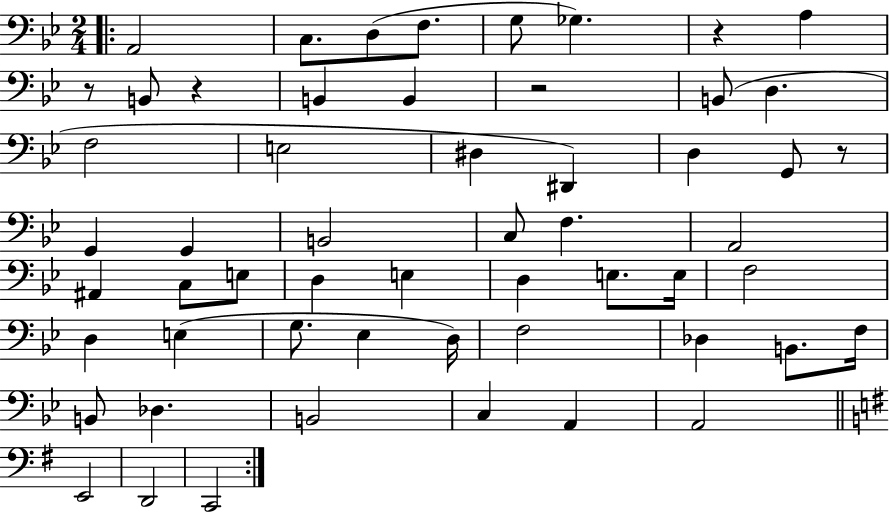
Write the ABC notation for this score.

X:1
T:
M:2/4
L:1/8
K:Bb clef=bass
|: A,,4 | C,3/2 (D, F,3/2 | G, _G,3) | z2 A,2 |
z =B,, z2 | =B,,2 =B,,2 | z4 | (=B,, D,3 |
F,4 | =E,4 | ^D,2 ^D,,2) | D,2 G,, z |
G,,2 G,,2 | =B,,4 | C, F,3 | A,,4 |
^A,,2 C, =E, | D,2 =E,2 | D,2 =E,3/2 =E,/2 | F,4 |
D,2 (=E,2 | G,3/2 E,2 D,/2) | F,4 | _D,2 =B,,3/2 F,/2 |
=B,, _D,3 | =B,,4 | C,2 A,,2 | A,,4 ||
K:Em clef=bass
E,,4 | D,,4 | C,,4 :|